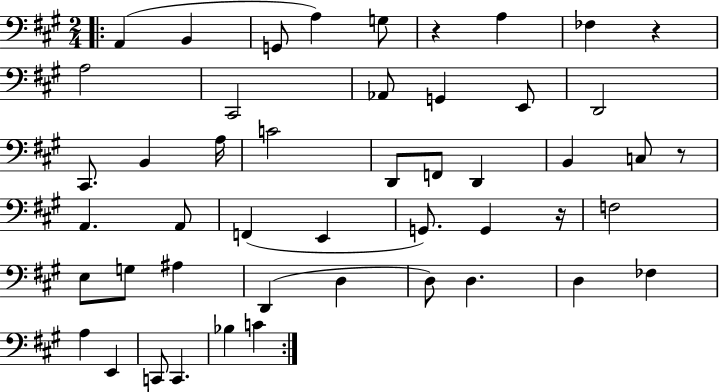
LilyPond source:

{
  \clef bass
  \numericTimeSignature
  \time 2/4
  \key a \major
  \repeat volta 2 { \bar ".|:" a,4( b,4 | g,8 a4) g8 | r4 a4 | fes4 r4 | \break a2 | cis,2 | aes,8 g,4 e,8 | d,2 | \break cis,8. b,4 a16 | c'2 | d,8 f,8 d,4 | b,4 c8 r8 | \break a,4. a,8 | f,4( e,4 | g,8.) g,4 r16 | f2 | \break e8 g8 ais4 | d,4( d4 | d8) d4. | d4 fes4 | \break a4 e,4 | c,8 c,4. | bes4 c'4 | }
}